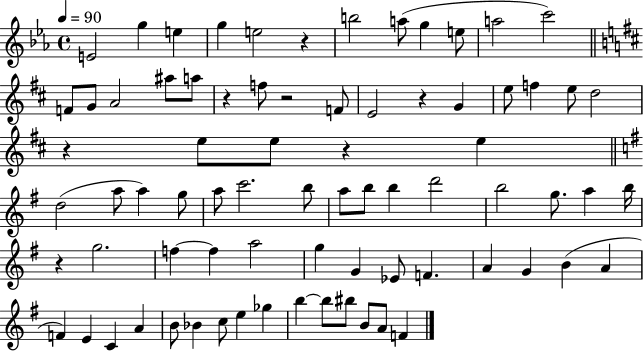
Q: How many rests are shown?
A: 7